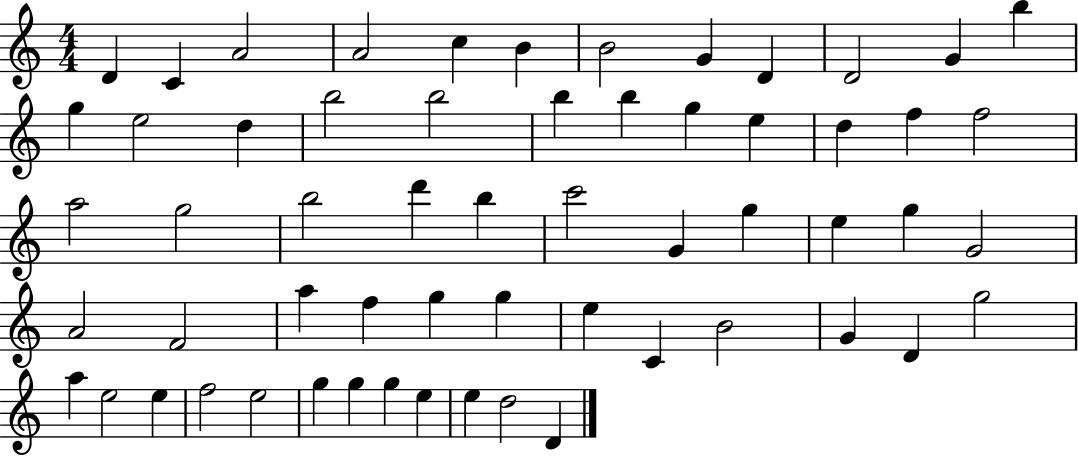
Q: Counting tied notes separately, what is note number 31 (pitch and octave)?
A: G4